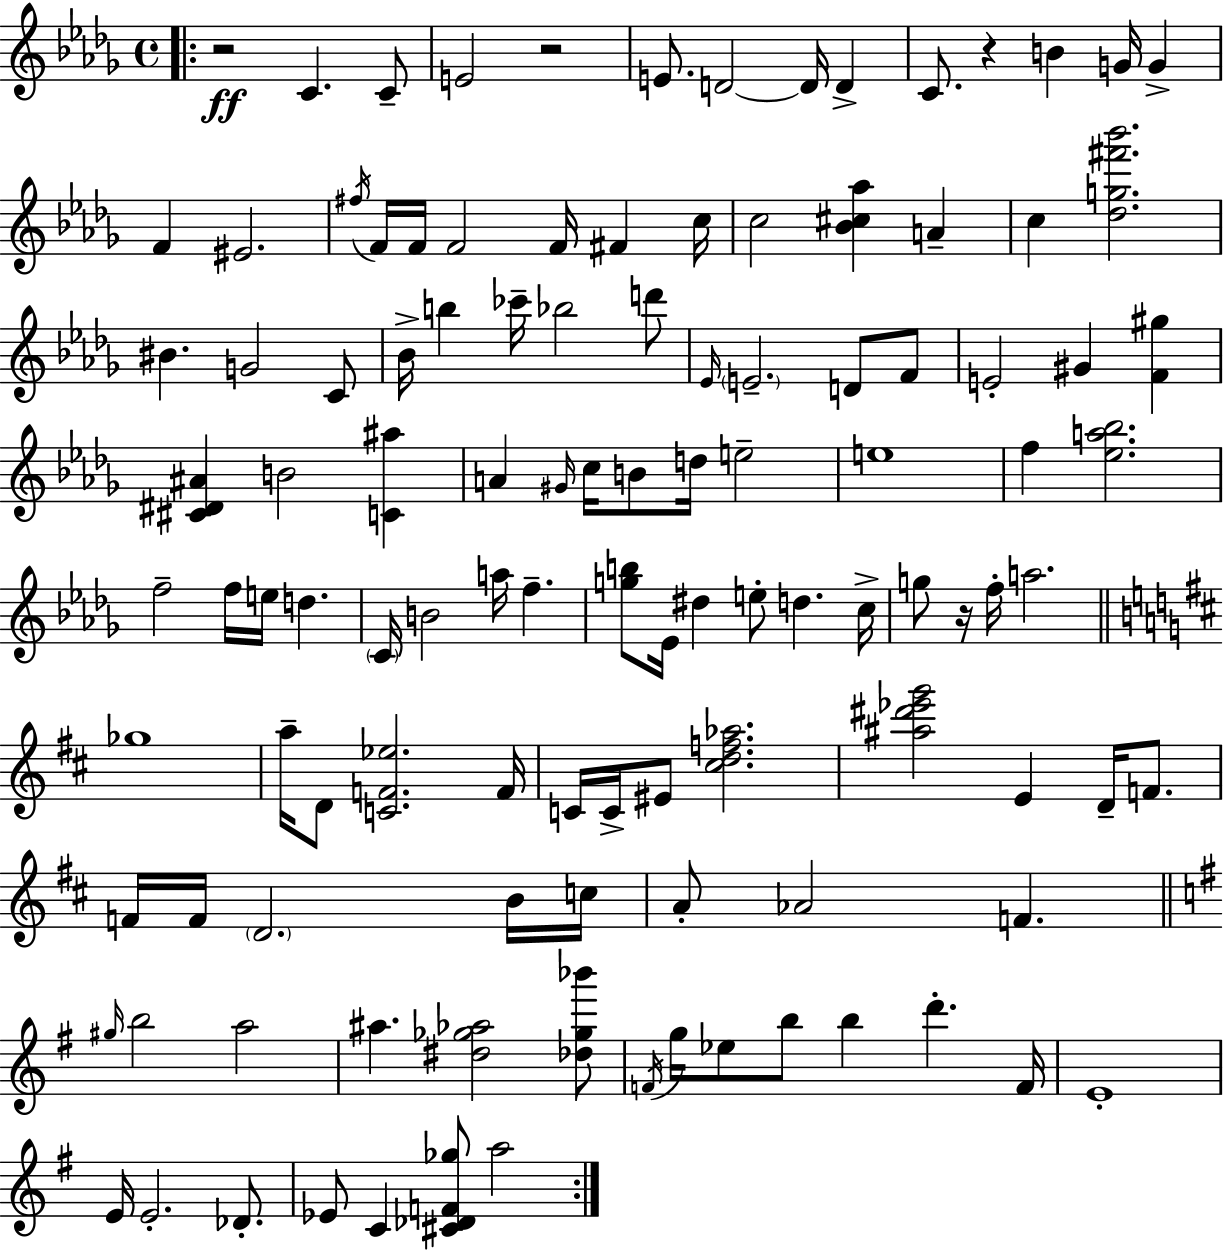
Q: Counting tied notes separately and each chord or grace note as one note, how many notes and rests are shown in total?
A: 115